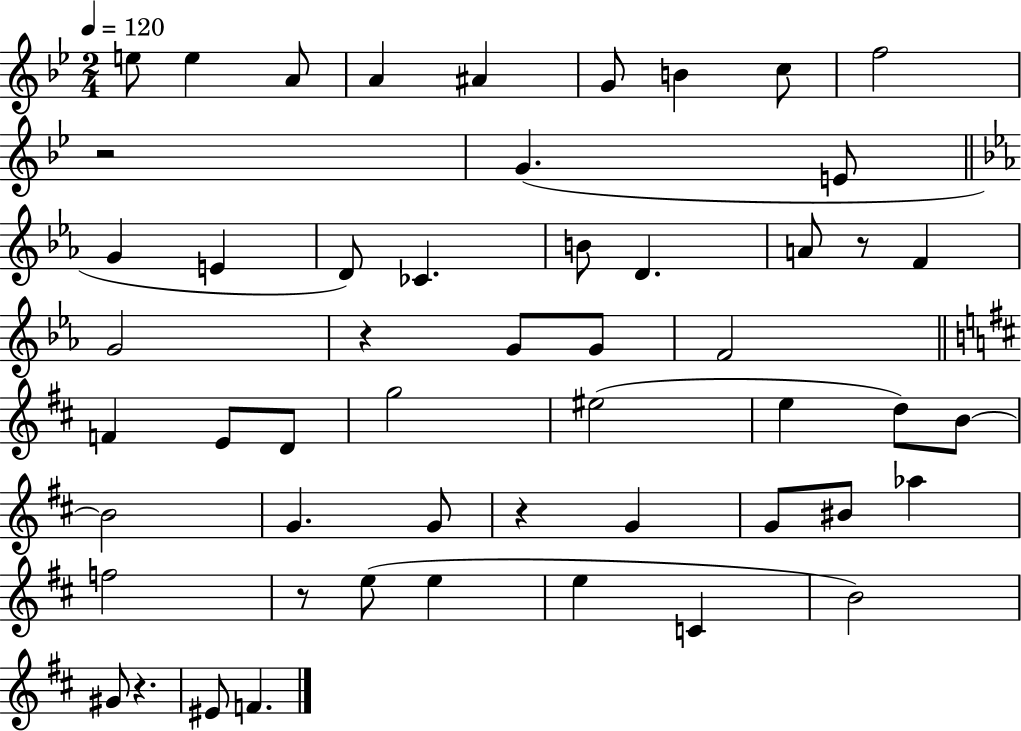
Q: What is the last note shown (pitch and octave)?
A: F4